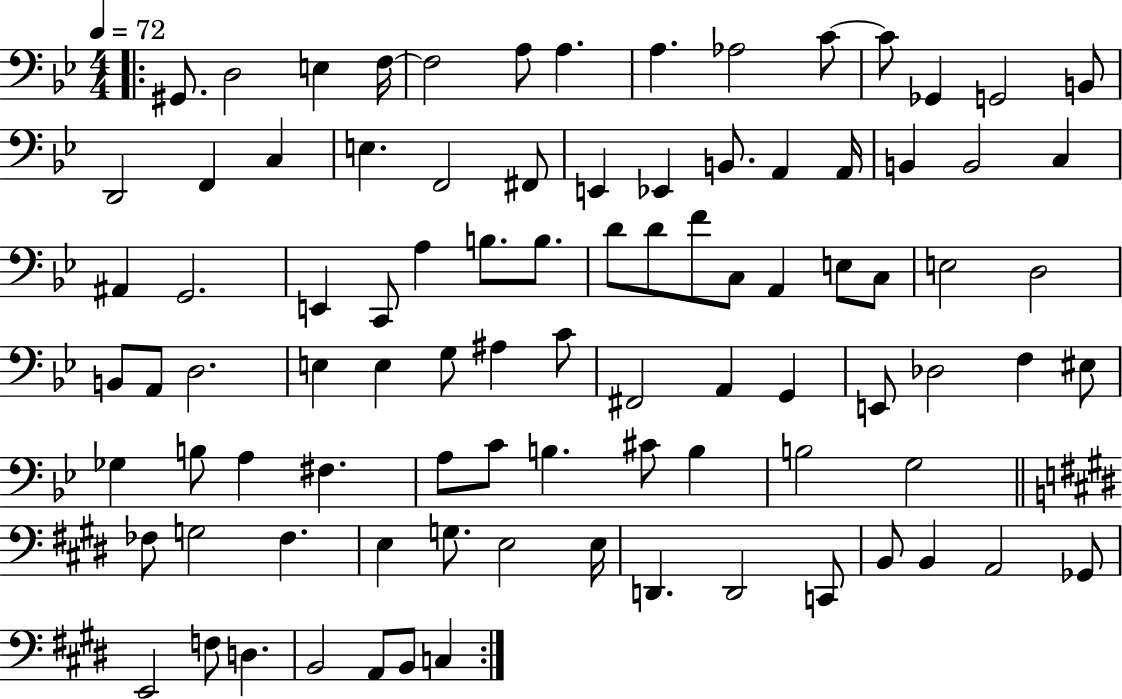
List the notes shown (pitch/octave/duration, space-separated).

G#2/e. D3/h E3/q F3/s F3/h A3/e A3/q. A3/q. Ab3/h C4/e C4/e Gb2/q G2/h B2/e D2/h F2/q C3/q E3/q. F2/h F#2/e E2/q Eb2/q B2/e. A2/q A2/s B2/q B2/h C3/q A#2/q G2/h. E2/q C2/e A3/q B3/e. B3/e. D4/e D4/e F4/e C3/e A2/q E3/e C3/e E3/h D3/h B2/e A2/e D3/h. E3/q E3/q G3/e A#3/q C4/e F#2/h A2/q G2/q E2/e Db3/h F3/q E#3/e Gb3/q B3/e A3/q F#3/q. A3/e C4/e B3/q. C#4/e B3/q B3/h G3/h Fb3/e G3/h Fb3/q. E3/q G3/e. E3/h E3/s D2/q. D2/h C2/e B2/e B2/q A2/h Gb2/e E2/h F3/e D3/q. B2/h A2/e B2/e C3/q